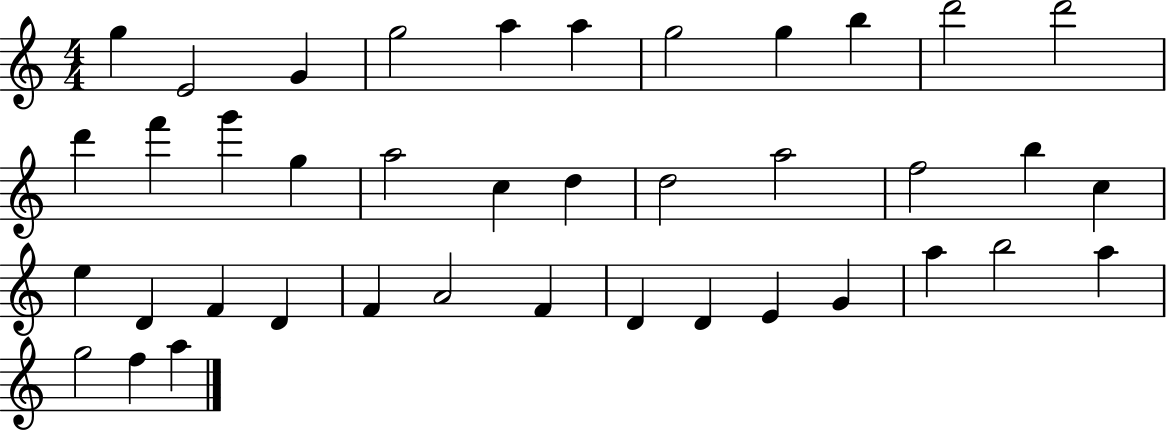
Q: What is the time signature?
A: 4/4